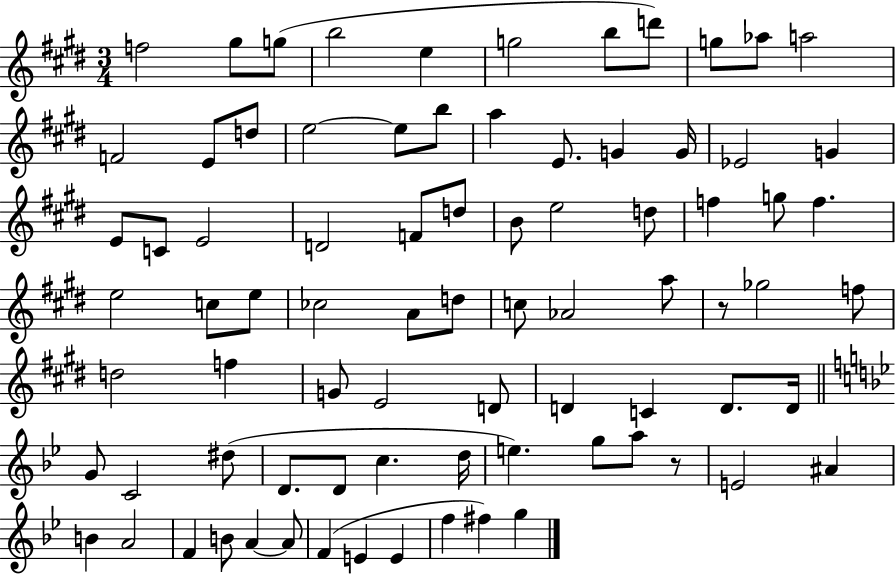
{
  \clef treble
  \numericTimeSignature
  \time 3/4
  \key e \major
  f''2 gis''8 g''8( | b''2 e''4 | g''2 b''8 d'''8) | g''8 aes''8 a''2 | \break f'2 e'8 d''8 | e''2~ e''8 b''8 | a''4 e'8. g'4 g'16 | ees'2 g'4 | \break e'8 c'8 e'2 | d'2 f'8 d''8 | b'8 e''2 d''8 | f''4 g''8 f''4. | \break e''2 c''8 e''8 | ces''2 a'8 d''8 | c''8 aes'2 a''8 | r8 ges''2 f''8 | \break d''2 f''4 | g'8 e'2 d'8 | d'4 c'4 d'8. d'16 | \bar "||" \break \key g \minor g'8 c'2 dis''8( | d'8. d'8 c''4. d''16 | e''4.) g''8 a''8 r8 | e'2 ais'4 | \break b'4 a'2 | f'4 b'8 a'4~ a'8 | f'4( e'4 e'4 | f''4 fis''4) g''4 | \break \bar "|."
}